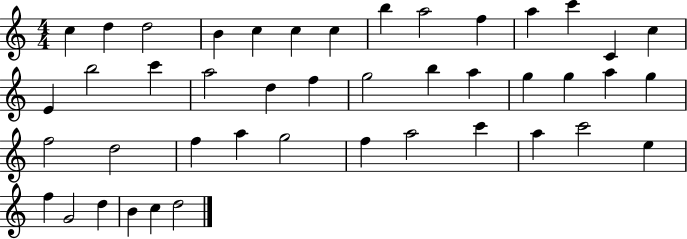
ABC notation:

X:1
T:
M:4/4
L:1/8
K:C
c2 d2 d4 | B2 c2 c2 c2 | b2 a4 f2 | a2 c'2 C2 c2 |
E2 b4 c'2 | a4 d2 f2 | g4 b2 a2 | g2 g2 a2 g2 |
f4 d4 | f2 a2 g4 | f2 a4 c'2 | a2 c'4 e2 |
f2 G4 d2 | B2 c2 d4 |]